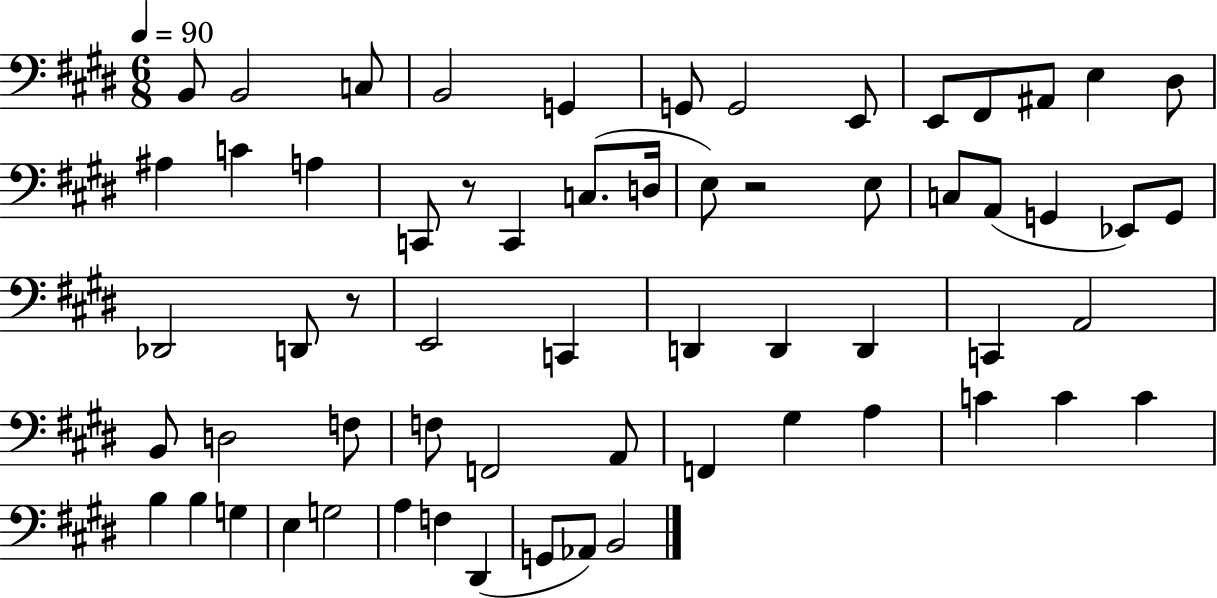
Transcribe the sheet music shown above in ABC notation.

X:1
T:
M:6/8
L:1/8
Q:1/4=90
K:E clef=bass
B,, B,,4 =C, | B,,4 =G,,2 | =G,, =G,,4 E,, | E,, F,, ^A,, E,2 D, |
^A,2 =C2 =A,2 | =C,, z =C,,2 (=C,3/2 =D,/2 | E,) z4 E, | =C, (A,, =G,,2 _E,,) =G,, |
_D,,4 =D,, z | E,,4 =C,,2 | =D,,2 =D,,2 =D,,2 | =C,,2 A,,4 |
B,, =D,4 =F, | =F, =F,,4 A,, | =F,,2 G,2 A,2 | =C2 =C2 =C2 |
B,2 B,2 =G,2 | E,2 =G,4 | A,2 =F,2 (D,,2 | =G,, _A,,) B,,4 |]